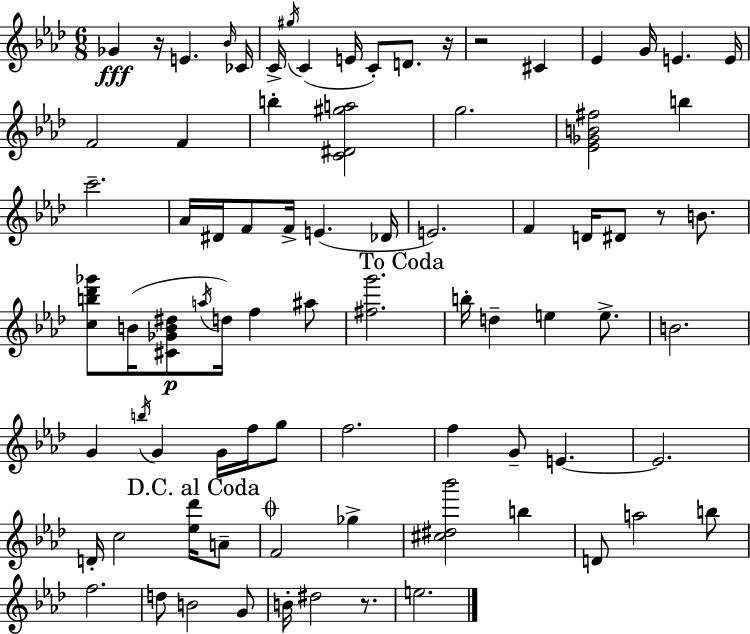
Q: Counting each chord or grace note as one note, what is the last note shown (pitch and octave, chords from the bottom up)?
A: E5